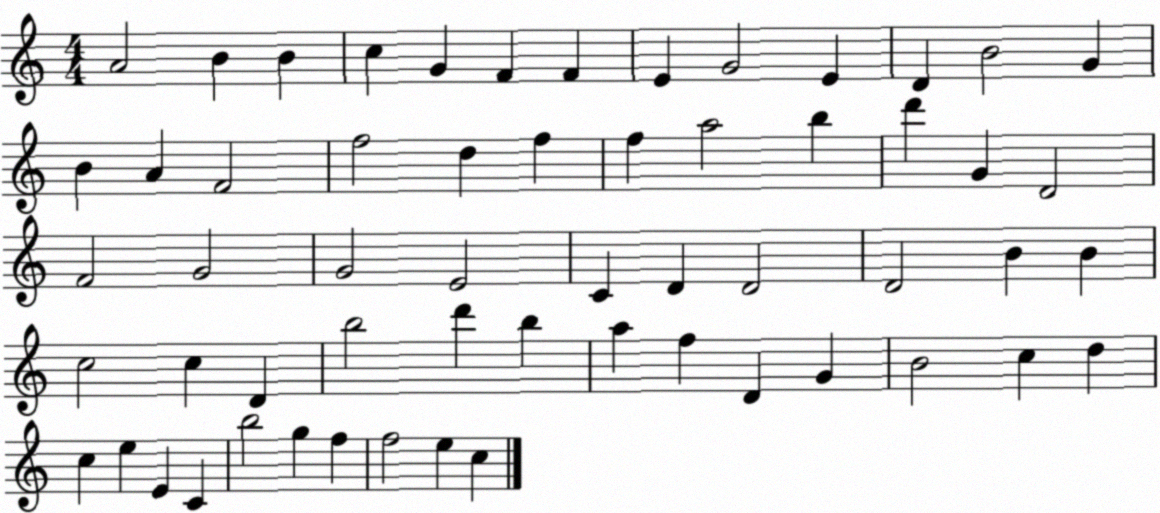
X:1
T:
M:4/4
L:1/8
K:C
A4 B2 B2 | c2 G2 F2 F2 | E2 G4 E2 | D2 B4 G2 |
B2 A2 F4 | f4 d2 f2 | f2 a4 b2 | d'2 G2 D4 |
F4 G4 | G4 E4 | C2 D2 D4 | D4 B2 B2 |
c4 c2 D2 | b4 d'2 b2 | a2 f2 D2 G2 | B4 c2 d2 |
c2 e2 E2 C2 | b4 g2 f2 | f4 e2 c2 |]